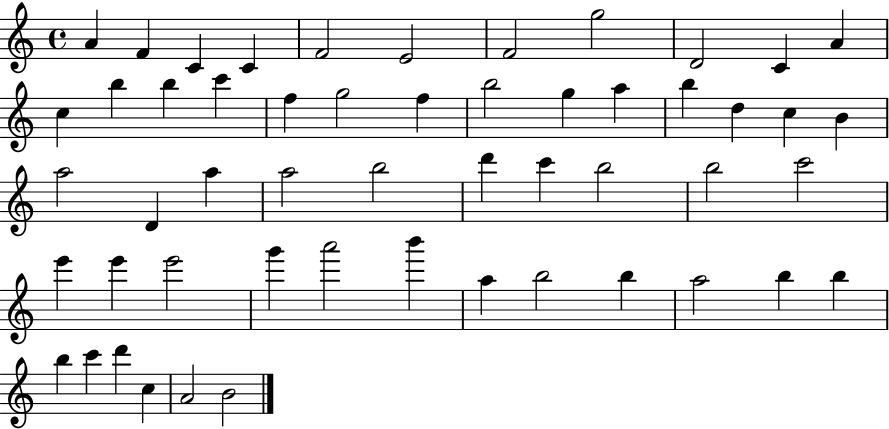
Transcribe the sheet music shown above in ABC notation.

X:1
T:
M:C
L:1/8
K:C
A2 F2 C2 C2 | F4 E4 | F4 g4 | D4 C2 A2 |
c2 b2 b2 c'2 | f2 g4 f2 | b4 g2 a2 | b2 d2 c2 B2 |
a4 D2 a2 | a4 b4 | d'2 c'2 b4 | b4 c'4 |
e'2 e'2 e'4 | g'2 a'4 b'2 | a2 b4 b2 | a4 b2 b2 |
b2 c'2 d'2 c2 | A4 B4 |]